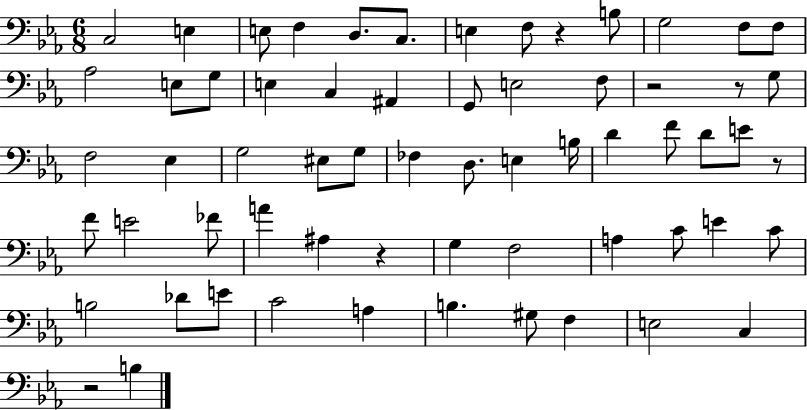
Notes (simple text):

C3/h E3/q E3/e F3/q D3/e. C3/e. E3/q F3/e R/q B3/e G3/h F3/e F3/e Ab3/h E3/e G3/e E3/q C3/q A#2/q G2/e E3/h F3/e R/h R/e G3/e F3/h Eb3/q G3/h E#3/e G3/e Fb3/q D3/e. E3/q B3/s D4/q F4/e D4/e E4/e R/e F4/e E4/h Fb4/e A4/q A#3/q R/q G3/q F3/h A3/q C4/e E4/q C4/e B3/h Db4/e E4/e C4/h A3/q B3/q. G#3/e F3/q E3/h C3/q R/h B3/q